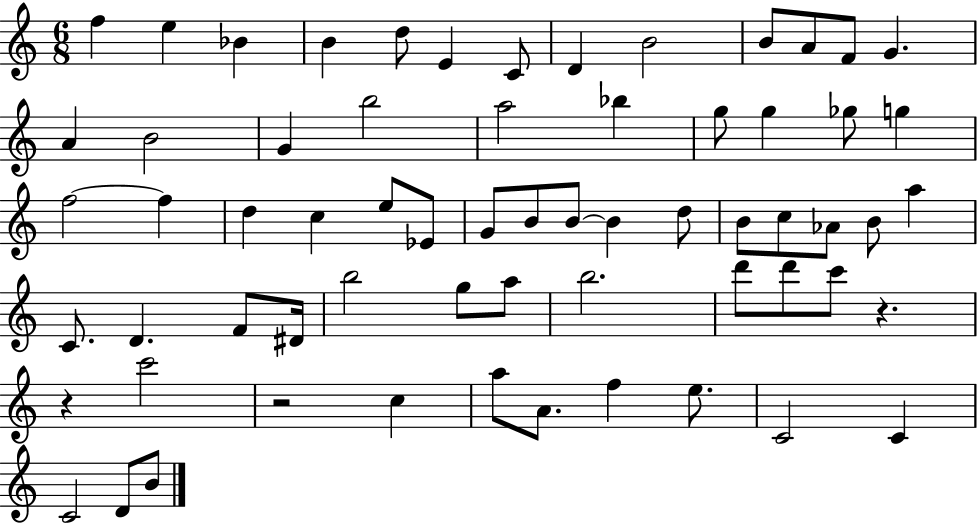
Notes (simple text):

F5/q E5/q Bb4/q B4/q D5/e E4/q C4/e D4/q B4/h B4/e A4/e F4/e G4/q. A4/q B4/h G4/q B5/h A5/h Bb5/q G5/e G5/q Gb5/e G5/q F5/h F5/q D5/q C5/q E5/e Eb4/e G4/e B4/e B4/e B4/q D5/e B4/e C5/e Ab4/e B4/e A5/q C4/e. D4/q. F4/e D#4/s B5/h G5/e A5/e B5/h. D6/e D6/e C6/e R/q. R/q C6/h R/h C5/q A5/e A4/e. F5/q E5/e. C4/h C4/q C4/h D4/e B4/e